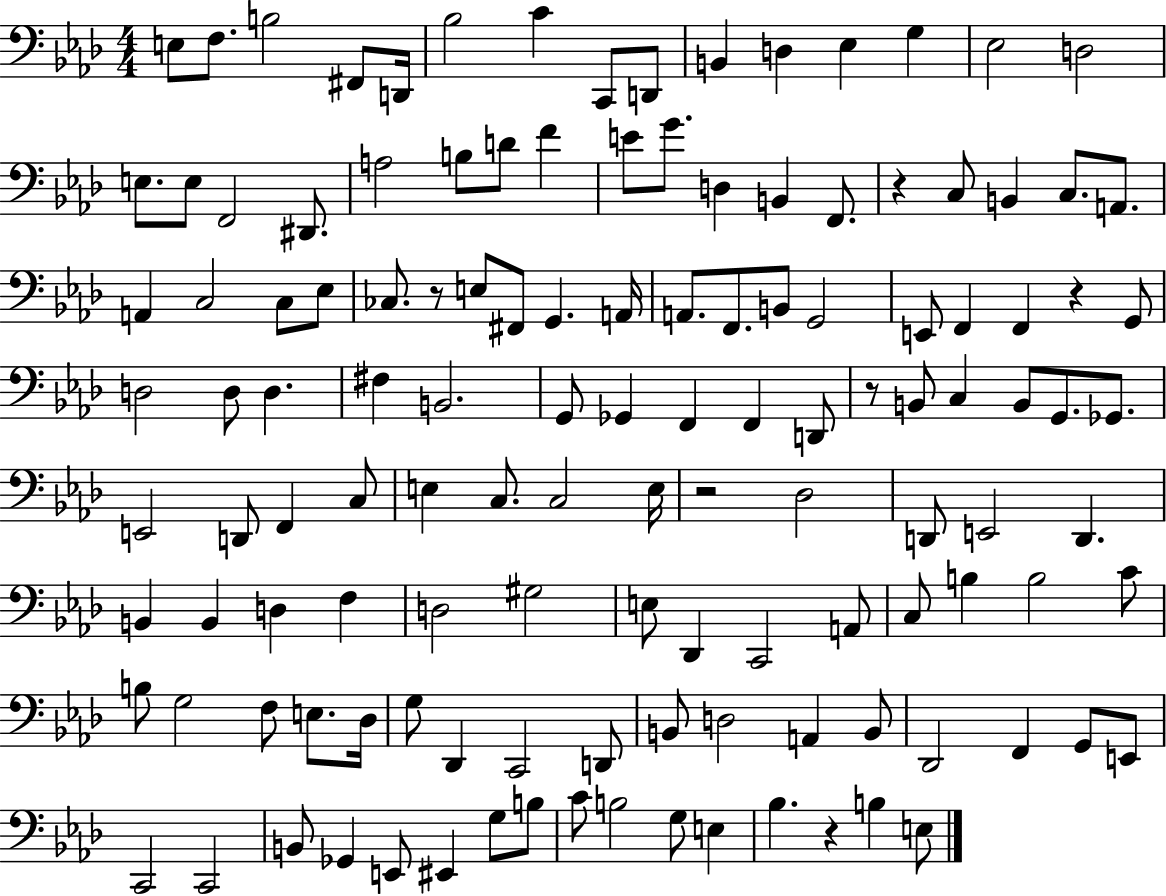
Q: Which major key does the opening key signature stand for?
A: Ab major